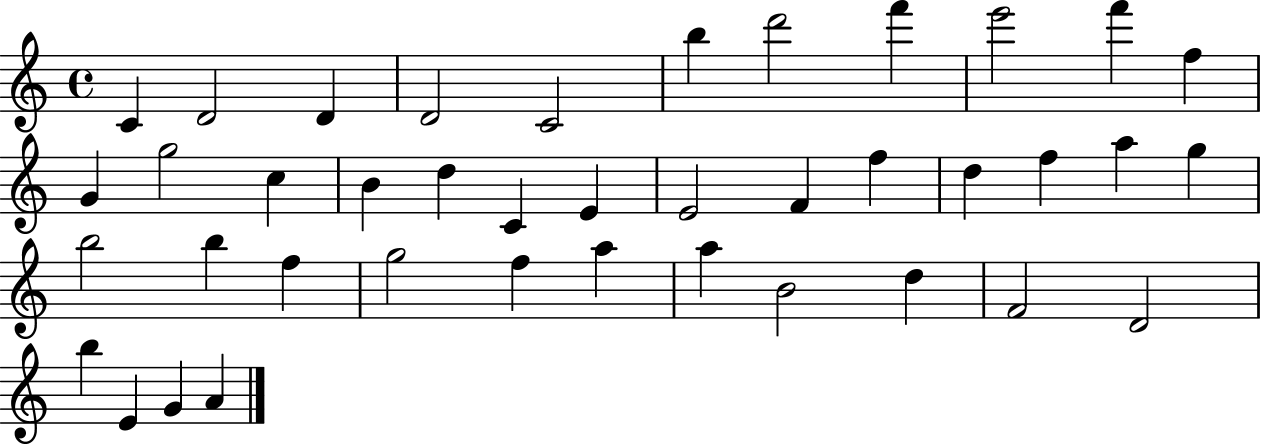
{
  \clef treble
  \time 4/4
  \defaultTimeSignature
  \key c \major
  c'4 d'2 d'4 | d'2 c'2 | b''4 d'''2 f'''4 | e'''2 f'''4 f''4 | \break g'4 g''2 c''4 | b'4 d''4 c'4 e'4 | e'2 f'4 f''4 | d''4 f''4 a''4 g''4 | \break b''2 b''4 f''4 | g''2 f''4 a''4 | a''4 b'2 d''4 | f'2 d'2 | \break b''4 e'4 g'4 a'4 | \bar "|."
}